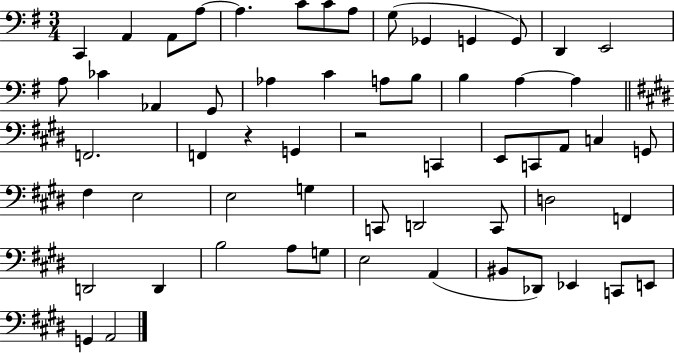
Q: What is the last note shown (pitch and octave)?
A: A2